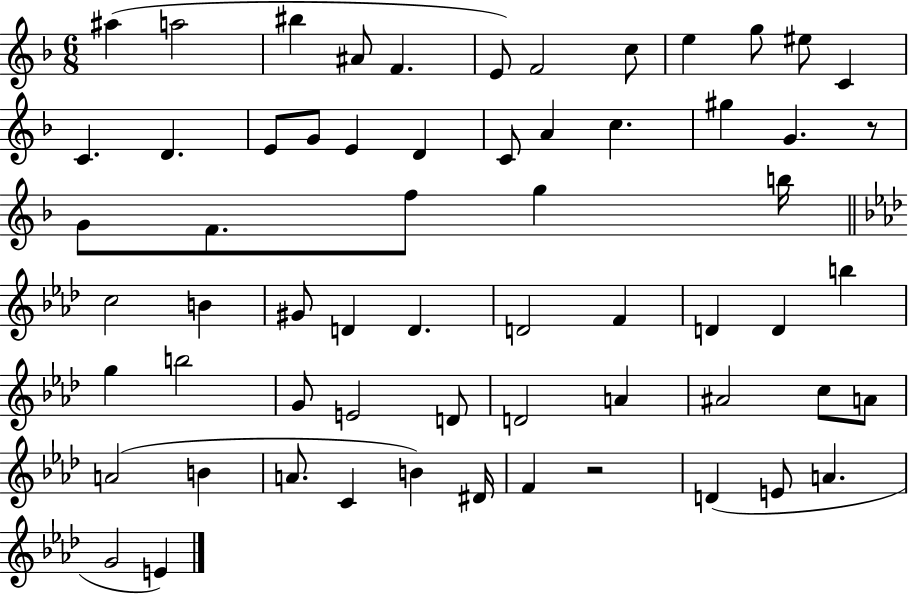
X:1
T:
M:6/8
L:1/8
K:F
(^a2 =a4 | ^b2 ^A F3 | E) F4 c | e2 g ^e C2 |
C3 D3 | E G E2 D2 | C A2 c3 | ^g2 =G3 z |
G F3/2 f g2 =b/2 ||
K:Ab
c4 =B2 | ^G =D2 =D3 | =D4 F2 | =D2 =D2 =b2 |
g2 =b4 | G =E4 =D | =D4 =A2 | ^A4 c =A |
(=A4 =B2 | =A3/2 C2 =B2) ^D/2 | F2 z4 | (=D2 =E =A3 |
G4 =E2) |]